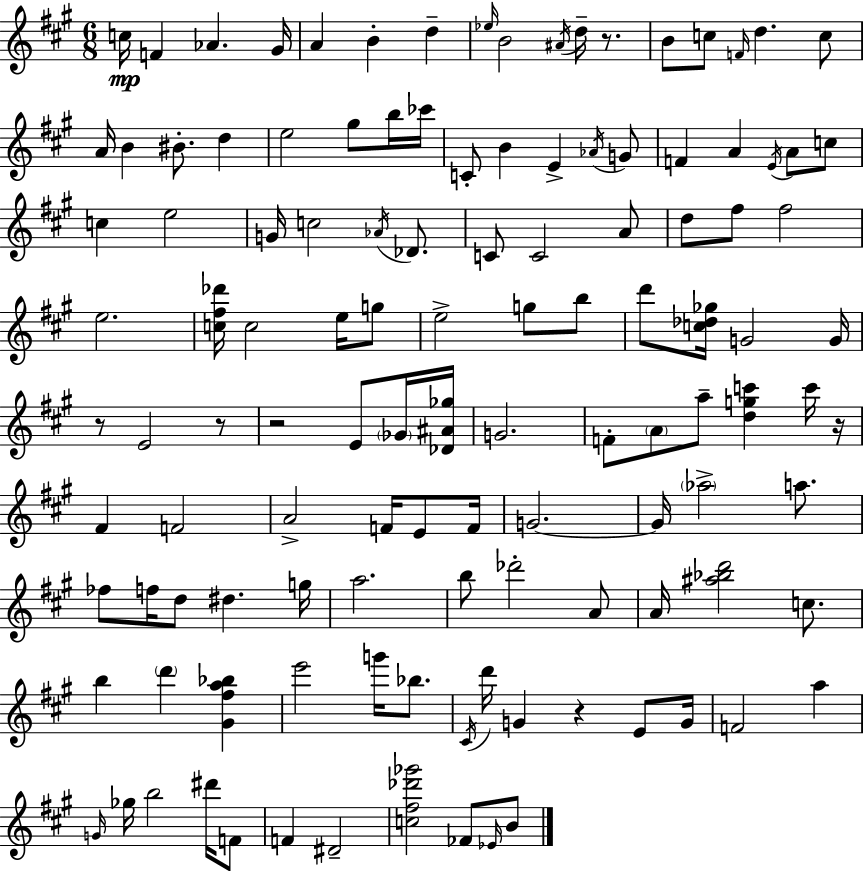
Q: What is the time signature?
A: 6/8